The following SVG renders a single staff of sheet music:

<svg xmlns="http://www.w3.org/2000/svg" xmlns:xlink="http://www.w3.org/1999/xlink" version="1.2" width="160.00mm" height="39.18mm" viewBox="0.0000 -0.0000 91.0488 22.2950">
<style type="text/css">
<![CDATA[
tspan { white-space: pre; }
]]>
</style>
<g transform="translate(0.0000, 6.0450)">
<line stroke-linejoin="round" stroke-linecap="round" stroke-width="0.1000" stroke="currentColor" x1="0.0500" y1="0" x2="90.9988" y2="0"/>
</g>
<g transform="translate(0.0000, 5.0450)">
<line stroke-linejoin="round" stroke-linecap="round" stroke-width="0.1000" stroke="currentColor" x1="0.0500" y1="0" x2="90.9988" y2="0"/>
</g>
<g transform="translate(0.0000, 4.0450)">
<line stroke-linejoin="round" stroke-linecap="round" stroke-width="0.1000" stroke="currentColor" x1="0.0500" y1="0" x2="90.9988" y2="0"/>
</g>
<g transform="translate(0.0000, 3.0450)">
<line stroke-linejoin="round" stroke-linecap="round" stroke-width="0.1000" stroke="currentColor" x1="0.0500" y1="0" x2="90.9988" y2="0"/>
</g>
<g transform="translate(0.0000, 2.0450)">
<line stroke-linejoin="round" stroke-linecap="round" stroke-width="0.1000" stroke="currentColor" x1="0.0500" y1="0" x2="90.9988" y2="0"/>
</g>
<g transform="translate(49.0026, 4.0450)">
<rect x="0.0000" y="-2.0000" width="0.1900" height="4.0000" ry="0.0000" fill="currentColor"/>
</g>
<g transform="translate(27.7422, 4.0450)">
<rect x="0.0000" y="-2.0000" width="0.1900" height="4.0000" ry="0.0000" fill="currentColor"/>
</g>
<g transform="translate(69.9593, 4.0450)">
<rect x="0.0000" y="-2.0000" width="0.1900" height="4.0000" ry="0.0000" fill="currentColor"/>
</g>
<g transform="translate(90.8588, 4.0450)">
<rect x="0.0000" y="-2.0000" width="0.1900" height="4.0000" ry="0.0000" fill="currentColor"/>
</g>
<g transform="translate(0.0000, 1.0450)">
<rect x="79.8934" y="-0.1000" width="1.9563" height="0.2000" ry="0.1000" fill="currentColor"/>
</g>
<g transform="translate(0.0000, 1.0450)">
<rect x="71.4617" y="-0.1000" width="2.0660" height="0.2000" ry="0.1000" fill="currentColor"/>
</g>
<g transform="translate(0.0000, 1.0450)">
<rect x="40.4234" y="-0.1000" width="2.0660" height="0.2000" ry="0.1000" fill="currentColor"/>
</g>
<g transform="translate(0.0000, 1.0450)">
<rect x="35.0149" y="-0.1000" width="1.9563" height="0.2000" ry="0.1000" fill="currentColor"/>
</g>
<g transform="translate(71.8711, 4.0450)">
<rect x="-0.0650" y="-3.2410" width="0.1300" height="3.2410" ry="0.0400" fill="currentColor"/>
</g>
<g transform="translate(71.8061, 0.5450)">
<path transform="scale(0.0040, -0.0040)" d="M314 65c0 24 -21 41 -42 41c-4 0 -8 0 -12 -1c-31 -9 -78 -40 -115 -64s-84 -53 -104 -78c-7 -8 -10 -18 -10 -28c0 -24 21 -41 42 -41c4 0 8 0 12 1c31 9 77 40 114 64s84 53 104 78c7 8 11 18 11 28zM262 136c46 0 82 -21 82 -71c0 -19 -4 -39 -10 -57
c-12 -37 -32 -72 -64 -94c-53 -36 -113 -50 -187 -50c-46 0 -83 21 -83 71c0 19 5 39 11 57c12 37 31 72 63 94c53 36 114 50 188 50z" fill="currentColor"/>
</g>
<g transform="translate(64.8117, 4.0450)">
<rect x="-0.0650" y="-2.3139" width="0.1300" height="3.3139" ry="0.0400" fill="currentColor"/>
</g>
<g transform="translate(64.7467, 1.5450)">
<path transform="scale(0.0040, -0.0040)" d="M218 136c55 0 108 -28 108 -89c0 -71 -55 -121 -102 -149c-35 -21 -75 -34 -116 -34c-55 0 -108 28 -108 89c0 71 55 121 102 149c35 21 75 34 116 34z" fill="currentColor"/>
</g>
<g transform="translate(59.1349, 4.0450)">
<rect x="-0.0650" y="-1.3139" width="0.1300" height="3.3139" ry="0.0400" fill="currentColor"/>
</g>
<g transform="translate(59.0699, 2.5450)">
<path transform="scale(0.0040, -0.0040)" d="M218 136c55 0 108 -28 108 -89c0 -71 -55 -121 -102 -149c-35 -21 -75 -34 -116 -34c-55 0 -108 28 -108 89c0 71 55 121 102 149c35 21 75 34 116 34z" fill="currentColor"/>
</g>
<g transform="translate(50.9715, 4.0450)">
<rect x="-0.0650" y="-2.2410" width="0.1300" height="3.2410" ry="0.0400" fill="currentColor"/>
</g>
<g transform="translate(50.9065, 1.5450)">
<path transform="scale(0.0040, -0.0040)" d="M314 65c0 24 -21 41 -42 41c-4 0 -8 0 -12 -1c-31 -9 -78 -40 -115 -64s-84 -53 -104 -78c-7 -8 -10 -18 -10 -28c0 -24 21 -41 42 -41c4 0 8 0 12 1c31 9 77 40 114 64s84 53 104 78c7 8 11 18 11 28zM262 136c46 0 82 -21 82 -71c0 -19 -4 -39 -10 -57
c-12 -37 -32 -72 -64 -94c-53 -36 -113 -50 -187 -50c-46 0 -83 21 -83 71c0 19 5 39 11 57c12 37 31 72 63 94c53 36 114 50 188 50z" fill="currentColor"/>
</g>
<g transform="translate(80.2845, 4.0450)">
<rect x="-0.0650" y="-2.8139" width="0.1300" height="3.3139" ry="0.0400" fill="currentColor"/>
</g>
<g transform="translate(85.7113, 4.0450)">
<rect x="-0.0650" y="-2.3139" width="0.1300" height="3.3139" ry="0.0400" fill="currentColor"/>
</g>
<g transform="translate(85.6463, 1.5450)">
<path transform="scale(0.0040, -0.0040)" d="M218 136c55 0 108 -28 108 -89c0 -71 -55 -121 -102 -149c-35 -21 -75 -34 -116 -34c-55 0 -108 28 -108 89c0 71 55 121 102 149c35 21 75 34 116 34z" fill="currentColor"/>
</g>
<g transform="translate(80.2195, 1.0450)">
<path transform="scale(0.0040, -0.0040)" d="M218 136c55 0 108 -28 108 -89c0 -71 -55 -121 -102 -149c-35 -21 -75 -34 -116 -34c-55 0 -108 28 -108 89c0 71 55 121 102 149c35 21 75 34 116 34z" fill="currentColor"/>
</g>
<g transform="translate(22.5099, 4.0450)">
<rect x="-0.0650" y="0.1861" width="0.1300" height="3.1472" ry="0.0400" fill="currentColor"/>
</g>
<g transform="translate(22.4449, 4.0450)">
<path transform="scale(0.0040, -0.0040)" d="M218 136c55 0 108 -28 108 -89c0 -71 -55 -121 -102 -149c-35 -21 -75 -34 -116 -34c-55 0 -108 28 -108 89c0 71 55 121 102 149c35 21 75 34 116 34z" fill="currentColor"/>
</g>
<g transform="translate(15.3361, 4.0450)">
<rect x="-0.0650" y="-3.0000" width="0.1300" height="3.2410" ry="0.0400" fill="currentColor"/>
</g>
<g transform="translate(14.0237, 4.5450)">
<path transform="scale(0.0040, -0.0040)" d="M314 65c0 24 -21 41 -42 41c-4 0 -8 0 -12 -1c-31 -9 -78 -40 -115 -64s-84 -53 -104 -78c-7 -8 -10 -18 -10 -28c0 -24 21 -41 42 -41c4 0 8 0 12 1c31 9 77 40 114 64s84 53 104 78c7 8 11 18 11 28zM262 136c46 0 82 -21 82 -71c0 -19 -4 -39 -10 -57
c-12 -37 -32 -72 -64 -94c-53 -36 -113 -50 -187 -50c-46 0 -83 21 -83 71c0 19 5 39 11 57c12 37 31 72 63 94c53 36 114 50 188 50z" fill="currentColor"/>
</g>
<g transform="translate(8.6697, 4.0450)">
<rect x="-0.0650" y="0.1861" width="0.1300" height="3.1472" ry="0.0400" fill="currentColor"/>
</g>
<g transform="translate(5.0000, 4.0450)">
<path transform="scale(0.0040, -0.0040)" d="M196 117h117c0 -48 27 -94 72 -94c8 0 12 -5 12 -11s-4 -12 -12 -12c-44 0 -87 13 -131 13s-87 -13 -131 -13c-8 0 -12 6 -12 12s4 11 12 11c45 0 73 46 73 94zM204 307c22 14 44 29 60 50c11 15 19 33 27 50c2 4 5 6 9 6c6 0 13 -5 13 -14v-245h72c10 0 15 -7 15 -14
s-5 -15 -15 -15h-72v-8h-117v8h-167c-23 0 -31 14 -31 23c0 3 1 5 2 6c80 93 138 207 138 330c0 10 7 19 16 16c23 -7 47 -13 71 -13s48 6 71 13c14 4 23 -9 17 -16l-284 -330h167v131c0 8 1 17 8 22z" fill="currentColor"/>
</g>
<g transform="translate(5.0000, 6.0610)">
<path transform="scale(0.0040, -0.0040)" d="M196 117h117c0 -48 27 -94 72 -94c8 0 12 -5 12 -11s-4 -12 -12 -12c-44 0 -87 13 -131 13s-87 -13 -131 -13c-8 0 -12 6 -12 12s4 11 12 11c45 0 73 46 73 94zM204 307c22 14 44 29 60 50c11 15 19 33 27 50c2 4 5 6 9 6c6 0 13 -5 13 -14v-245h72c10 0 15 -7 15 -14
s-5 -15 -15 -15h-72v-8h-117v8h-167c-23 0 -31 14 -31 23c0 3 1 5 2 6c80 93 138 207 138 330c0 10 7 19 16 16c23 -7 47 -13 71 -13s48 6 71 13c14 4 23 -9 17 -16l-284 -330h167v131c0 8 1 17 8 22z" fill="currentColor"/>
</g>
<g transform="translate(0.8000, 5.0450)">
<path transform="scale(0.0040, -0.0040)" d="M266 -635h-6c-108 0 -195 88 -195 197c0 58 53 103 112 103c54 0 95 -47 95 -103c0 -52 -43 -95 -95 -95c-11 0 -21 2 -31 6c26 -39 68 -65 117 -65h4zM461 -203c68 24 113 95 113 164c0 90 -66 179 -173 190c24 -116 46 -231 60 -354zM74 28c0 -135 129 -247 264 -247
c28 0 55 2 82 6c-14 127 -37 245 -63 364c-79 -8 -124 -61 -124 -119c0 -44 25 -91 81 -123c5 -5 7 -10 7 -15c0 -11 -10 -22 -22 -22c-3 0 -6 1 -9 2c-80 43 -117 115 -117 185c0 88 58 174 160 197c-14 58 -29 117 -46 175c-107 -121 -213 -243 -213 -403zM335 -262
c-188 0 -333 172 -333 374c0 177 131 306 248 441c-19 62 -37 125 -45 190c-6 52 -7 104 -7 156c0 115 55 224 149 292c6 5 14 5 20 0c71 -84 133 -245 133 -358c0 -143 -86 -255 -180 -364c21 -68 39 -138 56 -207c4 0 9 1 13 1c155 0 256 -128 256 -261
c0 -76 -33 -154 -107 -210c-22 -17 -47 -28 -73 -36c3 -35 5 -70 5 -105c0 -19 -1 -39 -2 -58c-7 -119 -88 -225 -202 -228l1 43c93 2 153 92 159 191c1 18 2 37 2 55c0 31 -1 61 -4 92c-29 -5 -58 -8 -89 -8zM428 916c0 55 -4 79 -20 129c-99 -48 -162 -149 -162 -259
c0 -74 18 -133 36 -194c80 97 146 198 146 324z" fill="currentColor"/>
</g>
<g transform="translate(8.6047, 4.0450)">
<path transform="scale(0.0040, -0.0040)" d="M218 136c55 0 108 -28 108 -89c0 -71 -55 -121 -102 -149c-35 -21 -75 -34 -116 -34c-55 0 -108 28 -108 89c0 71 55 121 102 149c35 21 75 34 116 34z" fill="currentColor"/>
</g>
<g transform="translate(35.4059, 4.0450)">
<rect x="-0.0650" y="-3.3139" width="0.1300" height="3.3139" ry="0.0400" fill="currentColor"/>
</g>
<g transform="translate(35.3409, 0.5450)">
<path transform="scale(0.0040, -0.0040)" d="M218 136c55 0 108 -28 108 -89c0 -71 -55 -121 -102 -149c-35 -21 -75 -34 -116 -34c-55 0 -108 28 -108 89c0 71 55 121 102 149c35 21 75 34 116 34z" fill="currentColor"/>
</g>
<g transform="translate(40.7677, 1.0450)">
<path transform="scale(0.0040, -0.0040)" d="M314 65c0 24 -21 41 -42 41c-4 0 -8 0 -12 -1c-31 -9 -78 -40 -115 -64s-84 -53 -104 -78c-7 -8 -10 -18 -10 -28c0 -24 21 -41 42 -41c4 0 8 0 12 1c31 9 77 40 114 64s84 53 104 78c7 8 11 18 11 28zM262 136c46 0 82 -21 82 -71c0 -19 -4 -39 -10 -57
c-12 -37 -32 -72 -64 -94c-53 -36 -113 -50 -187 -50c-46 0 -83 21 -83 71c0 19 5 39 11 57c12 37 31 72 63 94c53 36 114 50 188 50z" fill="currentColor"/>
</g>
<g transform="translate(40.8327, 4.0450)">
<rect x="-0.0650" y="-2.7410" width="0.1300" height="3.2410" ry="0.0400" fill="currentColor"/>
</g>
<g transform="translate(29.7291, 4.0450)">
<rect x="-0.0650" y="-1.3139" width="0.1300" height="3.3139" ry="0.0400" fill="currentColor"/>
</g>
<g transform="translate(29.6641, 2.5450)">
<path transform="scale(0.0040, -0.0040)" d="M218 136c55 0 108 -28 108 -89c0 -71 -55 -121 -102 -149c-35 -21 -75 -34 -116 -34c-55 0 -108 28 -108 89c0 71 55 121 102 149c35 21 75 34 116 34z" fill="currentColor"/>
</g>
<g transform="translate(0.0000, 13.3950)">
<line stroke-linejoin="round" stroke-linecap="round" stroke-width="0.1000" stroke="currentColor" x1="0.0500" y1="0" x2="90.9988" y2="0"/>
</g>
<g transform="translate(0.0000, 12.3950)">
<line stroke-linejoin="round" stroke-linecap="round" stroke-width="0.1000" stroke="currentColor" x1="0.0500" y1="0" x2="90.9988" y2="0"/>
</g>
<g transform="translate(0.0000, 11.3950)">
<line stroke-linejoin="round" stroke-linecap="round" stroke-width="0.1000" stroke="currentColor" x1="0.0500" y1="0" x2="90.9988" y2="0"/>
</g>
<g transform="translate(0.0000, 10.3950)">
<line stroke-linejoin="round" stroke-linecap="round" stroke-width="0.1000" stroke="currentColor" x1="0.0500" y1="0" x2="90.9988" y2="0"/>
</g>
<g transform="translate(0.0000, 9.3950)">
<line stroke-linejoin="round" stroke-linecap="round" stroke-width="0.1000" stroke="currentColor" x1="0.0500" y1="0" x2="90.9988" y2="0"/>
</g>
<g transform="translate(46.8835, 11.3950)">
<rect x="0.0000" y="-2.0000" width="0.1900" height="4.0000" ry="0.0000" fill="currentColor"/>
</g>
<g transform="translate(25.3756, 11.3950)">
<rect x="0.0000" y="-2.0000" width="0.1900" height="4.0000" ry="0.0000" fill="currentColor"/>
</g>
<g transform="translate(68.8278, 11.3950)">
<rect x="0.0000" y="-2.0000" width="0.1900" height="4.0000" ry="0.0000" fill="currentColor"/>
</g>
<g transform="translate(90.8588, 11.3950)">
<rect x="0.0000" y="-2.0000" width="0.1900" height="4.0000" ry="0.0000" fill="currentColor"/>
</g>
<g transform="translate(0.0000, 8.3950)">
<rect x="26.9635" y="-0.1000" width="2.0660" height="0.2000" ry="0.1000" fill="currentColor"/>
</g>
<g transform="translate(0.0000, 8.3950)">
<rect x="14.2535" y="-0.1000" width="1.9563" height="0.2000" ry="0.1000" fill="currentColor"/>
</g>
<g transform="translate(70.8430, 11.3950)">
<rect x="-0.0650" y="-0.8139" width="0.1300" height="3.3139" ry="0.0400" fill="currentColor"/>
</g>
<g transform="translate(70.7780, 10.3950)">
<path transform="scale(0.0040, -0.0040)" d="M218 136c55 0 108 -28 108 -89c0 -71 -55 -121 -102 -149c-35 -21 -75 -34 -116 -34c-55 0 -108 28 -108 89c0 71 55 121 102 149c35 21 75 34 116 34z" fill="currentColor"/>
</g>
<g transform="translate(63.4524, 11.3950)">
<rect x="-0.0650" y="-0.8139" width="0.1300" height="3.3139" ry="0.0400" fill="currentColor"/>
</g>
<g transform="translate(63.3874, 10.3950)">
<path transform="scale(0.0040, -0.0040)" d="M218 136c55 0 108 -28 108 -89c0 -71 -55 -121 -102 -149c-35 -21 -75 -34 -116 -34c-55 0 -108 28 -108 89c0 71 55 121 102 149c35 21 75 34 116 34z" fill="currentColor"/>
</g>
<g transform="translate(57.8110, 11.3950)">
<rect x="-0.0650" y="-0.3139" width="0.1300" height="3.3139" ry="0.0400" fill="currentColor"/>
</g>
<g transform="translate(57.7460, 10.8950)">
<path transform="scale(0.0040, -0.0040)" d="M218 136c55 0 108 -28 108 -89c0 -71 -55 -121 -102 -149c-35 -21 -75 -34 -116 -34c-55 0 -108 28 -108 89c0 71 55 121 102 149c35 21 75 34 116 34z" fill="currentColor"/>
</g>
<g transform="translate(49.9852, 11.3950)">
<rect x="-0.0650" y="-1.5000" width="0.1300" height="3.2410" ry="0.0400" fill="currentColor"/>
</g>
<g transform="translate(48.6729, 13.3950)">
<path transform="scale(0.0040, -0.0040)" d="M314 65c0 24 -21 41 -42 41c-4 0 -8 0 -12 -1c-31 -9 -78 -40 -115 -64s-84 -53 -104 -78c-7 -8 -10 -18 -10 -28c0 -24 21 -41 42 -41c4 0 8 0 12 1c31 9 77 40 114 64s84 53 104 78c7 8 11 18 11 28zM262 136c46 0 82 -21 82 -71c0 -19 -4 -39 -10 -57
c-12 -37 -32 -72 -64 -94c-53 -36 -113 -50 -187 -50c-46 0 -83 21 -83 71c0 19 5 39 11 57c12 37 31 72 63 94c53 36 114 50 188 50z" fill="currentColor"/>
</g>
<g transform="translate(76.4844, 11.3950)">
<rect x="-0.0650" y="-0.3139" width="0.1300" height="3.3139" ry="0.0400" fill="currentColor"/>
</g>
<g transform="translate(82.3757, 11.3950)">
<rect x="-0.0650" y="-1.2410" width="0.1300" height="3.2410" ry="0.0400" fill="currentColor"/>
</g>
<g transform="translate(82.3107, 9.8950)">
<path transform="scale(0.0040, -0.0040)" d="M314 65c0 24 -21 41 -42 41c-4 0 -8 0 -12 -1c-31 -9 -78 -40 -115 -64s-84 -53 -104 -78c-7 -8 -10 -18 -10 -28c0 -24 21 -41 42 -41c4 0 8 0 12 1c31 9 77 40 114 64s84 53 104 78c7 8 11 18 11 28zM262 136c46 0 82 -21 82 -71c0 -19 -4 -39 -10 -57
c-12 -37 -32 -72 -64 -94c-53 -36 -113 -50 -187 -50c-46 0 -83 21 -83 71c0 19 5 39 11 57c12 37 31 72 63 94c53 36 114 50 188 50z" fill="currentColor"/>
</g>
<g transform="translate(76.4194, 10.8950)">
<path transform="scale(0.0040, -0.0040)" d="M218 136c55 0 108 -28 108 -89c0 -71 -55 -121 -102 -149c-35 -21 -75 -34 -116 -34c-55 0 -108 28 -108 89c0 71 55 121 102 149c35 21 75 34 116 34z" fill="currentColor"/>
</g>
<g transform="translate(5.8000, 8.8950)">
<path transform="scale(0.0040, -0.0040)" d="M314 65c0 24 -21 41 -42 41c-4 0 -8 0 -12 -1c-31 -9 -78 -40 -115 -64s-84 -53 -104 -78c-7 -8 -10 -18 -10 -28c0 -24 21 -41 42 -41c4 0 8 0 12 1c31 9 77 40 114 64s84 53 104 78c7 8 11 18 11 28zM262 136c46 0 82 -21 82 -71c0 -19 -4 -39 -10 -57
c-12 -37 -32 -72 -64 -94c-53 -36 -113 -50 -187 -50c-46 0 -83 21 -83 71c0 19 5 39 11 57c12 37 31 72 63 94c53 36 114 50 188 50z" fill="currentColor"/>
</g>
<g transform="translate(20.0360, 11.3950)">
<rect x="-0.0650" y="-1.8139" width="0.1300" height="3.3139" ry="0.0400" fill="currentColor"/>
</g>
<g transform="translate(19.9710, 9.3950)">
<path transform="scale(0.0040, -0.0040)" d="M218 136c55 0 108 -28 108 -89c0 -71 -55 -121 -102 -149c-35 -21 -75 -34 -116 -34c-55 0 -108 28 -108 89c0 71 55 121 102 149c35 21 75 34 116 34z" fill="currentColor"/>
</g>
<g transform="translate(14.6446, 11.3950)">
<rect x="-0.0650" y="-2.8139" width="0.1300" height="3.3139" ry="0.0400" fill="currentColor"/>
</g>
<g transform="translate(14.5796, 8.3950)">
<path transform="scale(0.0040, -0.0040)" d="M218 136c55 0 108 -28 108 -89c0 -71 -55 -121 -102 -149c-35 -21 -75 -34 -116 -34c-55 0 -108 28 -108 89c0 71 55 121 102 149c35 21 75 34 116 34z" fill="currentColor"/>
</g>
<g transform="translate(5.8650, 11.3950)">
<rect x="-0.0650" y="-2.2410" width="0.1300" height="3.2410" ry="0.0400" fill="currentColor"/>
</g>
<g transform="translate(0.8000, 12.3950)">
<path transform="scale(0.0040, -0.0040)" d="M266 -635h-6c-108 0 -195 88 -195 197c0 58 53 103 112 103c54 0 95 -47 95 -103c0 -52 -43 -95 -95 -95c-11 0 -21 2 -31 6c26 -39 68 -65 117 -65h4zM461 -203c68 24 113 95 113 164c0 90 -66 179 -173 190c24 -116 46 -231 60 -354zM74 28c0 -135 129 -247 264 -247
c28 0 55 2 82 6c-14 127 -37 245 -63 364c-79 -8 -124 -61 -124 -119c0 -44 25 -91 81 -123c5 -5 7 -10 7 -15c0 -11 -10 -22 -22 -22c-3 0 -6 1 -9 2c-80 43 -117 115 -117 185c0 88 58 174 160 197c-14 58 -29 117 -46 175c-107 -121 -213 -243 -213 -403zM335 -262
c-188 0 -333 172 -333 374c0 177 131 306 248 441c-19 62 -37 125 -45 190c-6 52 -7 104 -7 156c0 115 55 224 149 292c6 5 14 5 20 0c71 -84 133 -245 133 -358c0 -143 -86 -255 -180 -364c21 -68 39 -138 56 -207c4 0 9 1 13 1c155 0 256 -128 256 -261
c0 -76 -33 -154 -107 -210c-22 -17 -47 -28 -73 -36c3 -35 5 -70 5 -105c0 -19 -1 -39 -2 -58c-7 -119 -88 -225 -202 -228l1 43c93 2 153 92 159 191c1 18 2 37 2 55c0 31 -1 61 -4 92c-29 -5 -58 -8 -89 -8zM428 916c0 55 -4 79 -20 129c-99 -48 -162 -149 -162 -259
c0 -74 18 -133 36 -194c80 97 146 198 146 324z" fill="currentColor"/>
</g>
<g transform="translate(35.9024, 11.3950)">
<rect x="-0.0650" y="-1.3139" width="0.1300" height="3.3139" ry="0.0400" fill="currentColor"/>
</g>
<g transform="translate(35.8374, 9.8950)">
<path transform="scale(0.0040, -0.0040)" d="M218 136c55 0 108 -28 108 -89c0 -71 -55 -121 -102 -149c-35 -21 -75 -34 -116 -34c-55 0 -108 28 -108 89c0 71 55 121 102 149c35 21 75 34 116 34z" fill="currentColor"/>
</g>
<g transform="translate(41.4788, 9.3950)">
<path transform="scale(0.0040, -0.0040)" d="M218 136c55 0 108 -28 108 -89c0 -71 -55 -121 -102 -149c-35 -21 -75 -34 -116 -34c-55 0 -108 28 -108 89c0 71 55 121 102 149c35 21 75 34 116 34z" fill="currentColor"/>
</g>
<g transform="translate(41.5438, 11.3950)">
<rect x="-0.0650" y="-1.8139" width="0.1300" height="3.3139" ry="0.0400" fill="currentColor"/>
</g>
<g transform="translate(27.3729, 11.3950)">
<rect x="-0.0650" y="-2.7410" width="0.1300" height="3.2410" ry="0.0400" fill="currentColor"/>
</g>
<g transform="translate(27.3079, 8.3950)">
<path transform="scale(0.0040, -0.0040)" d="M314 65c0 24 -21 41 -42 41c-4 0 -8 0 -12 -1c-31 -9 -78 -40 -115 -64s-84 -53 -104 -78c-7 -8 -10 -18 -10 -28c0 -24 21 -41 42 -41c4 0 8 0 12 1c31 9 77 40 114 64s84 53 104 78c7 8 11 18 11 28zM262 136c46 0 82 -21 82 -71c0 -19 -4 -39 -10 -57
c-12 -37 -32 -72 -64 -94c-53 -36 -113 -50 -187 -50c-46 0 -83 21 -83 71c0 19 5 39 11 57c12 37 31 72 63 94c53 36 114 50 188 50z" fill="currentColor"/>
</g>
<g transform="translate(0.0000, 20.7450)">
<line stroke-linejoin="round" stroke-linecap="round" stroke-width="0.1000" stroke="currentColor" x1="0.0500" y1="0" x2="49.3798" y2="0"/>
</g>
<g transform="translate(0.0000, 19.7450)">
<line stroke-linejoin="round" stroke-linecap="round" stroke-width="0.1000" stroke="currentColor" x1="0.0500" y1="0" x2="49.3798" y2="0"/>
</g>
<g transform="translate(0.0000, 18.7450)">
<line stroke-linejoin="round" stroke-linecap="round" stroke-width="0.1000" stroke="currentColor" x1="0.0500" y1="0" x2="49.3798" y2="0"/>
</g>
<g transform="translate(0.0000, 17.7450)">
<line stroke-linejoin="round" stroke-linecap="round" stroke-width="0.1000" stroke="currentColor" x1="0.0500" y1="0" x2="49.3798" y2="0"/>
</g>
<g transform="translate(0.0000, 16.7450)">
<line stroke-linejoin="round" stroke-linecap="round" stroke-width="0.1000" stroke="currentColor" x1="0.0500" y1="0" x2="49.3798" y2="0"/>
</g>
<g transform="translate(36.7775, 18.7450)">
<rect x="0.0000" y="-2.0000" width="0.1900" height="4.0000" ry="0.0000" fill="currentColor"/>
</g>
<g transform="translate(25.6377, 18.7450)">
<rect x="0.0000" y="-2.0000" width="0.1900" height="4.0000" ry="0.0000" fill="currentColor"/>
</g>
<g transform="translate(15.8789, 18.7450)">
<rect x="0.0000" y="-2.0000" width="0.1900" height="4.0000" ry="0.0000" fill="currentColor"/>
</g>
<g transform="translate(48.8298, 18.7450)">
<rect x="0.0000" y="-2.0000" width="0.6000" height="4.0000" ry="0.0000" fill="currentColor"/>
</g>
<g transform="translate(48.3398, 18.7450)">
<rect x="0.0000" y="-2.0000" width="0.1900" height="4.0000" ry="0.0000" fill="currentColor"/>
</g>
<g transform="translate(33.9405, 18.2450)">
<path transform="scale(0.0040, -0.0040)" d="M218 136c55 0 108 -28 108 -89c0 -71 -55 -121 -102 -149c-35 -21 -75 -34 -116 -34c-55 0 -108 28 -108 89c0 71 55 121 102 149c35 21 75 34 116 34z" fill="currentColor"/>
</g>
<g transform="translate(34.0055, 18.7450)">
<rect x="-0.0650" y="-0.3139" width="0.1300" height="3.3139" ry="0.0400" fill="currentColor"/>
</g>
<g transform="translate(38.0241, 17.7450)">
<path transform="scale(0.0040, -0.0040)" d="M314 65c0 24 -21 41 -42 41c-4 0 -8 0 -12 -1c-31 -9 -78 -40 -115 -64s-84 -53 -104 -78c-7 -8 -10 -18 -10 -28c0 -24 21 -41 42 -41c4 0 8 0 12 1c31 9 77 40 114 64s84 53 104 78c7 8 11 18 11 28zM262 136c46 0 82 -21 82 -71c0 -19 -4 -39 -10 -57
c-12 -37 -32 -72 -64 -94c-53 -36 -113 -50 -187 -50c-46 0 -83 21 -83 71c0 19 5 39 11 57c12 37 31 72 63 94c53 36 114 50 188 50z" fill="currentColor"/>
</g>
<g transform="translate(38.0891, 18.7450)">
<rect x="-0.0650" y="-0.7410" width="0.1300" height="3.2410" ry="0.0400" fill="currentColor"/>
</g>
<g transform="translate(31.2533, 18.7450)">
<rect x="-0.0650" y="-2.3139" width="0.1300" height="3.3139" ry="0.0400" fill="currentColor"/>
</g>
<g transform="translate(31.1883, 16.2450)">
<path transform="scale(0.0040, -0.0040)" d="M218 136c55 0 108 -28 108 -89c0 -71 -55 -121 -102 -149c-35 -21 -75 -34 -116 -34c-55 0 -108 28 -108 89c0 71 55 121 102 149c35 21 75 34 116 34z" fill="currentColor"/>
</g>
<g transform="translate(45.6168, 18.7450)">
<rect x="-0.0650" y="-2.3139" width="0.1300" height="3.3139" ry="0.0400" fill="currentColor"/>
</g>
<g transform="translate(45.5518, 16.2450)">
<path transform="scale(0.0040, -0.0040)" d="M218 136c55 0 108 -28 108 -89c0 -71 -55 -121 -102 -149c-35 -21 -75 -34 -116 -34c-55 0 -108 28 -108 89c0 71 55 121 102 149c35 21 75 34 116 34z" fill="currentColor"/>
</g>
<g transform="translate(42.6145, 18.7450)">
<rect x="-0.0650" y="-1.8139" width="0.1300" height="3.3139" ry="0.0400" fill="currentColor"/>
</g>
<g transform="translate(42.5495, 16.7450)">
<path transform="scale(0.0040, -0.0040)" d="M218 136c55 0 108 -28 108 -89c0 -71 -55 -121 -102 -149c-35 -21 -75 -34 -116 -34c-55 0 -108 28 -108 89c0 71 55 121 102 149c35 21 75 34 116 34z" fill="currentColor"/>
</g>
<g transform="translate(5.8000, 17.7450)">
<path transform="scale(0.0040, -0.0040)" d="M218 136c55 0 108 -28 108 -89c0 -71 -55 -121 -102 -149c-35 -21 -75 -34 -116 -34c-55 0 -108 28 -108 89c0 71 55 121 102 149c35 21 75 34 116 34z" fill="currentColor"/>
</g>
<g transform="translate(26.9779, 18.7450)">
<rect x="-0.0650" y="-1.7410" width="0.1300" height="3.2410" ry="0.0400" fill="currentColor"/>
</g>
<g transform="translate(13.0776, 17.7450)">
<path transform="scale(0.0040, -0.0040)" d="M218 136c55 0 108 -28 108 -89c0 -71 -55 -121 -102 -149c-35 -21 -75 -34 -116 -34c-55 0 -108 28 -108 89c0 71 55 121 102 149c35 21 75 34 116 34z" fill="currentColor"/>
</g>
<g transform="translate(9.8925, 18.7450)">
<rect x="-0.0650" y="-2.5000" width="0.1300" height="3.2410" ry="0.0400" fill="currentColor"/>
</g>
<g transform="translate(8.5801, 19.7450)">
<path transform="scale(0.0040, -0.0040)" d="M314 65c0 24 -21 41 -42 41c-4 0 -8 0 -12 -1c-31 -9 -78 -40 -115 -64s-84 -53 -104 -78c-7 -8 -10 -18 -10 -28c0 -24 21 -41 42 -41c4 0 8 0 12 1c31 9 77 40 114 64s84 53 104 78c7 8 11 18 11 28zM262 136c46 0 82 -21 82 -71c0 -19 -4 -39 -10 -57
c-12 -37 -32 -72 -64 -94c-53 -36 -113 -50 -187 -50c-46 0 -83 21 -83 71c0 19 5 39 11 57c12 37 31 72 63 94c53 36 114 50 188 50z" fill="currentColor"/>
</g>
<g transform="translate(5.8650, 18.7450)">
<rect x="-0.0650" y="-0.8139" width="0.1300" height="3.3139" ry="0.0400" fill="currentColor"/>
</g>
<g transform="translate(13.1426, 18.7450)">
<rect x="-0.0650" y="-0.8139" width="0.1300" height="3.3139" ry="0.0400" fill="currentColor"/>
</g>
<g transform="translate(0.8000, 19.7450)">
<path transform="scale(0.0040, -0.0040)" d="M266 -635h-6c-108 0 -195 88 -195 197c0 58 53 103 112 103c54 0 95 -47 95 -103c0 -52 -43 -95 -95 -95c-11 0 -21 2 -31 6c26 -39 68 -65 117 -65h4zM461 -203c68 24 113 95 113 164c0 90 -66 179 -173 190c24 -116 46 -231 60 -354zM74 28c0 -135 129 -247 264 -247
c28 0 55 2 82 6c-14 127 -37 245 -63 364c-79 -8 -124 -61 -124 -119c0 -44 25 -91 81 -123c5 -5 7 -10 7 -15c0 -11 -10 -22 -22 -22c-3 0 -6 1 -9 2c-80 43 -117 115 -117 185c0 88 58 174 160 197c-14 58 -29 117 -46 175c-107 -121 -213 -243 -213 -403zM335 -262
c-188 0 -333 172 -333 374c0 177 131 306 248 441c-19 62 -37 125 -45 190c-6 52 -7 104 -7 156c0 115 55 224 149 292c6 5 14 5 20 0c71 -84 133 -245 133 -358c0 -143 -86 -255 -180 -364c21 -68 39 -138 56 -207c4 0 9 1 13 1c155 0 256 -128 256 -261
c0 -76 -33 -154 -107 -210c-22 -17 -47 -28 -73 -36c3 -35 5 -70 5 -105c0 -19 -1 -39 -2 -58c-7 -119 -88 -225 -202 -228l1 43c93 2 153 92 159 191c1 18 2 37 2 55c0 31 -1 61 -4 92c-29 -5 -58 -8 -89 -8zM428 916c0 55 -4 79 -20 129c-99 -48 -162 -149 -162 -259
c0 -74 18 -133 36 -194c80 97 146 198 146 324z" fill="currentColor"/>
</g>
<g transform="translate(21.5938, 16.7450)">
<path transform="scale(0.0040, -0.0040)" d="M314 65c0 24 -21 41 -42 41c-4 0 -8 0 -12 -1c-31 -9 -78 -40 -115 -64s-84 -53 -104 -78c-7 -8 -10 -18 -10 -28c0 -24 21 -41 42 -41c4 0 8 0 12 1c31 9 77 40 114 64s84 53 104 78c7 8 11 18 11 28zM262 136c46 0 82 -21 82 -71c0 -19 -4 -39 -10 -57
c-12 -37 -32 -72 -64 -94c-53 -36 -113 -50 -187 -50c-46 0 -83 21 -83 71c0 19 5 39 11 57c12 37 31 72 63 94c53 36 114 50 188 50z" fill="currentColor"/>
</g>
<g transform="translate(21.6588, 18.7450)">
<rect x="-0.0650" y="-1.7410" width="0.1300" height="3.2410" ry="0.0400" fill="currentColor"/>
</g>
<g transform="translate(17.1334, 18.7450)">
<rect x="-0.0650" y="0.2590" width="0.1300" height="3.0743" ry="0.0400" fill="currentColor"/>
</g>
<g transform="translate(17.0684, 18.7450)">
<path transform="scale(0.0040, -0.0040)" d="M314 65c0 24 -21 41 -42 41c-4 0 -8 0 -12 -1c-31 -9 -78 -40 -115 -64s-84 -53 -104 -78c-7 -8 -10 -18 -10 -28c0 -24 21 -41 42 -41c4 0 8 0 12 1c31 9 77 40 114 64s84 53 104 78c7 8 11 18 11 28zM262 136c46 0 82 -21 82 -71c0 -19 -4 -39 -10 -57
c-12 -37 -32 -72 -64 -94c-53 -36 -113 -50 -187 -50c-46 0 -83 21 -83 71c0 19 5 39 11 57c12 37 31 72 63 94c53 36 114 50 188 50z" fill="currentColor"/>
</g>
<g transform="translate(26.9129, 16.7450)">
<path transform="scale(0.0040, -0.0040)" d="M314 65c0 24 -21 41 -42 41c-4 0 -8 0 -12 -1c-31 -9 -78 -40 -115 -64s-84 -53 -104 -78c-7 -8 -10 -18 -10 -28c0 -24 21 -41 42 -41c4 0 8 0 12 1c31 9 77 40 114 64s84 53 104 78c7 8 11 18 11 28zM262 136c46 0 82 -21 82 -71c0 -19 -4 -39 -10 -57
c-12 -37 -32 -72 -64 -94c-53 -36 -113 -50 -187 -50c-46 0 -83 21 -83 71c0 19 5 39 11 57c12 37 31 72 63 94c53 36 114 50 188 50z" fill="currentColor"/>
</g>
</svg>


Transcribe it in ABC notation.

X:1
T:
M:4/4
L:1/8
K:C
B2 A4 B2 | e2 b2 a4 | g4 e2 g2 | b4 a2 g2 |
g4 a2 f2 | a4 e2 f2 | E4 c2 d2 | d2 c2 e4 |
d2 G4 d2 | B4 f4 | f4 g2 c2 | d4 f2 g2 |]